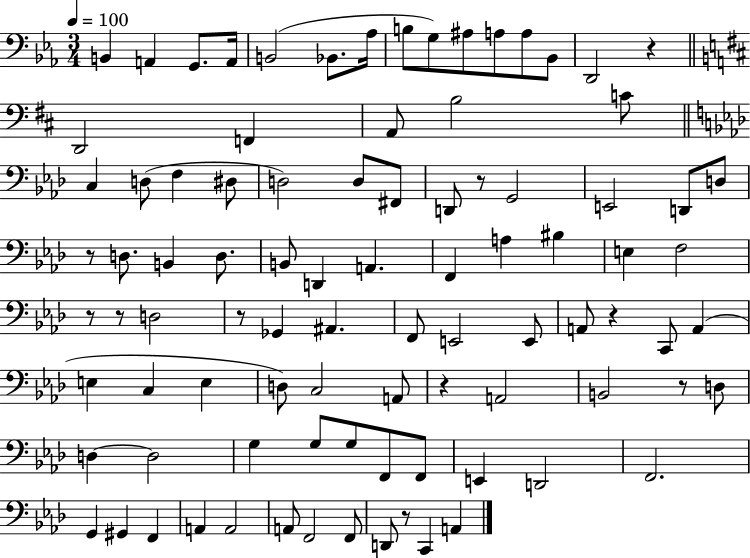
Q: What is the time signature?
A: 3/4